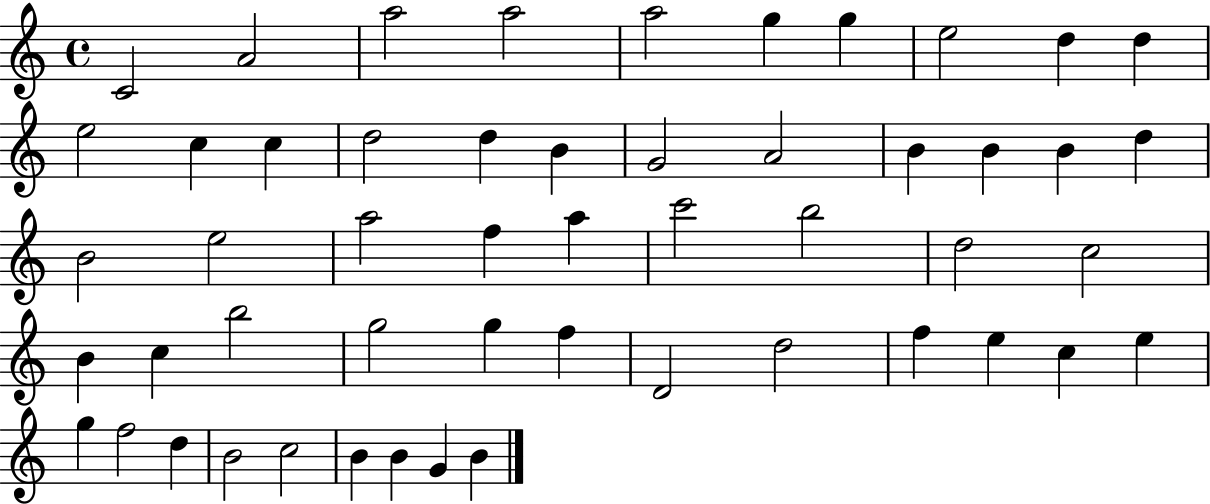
{
  \clef treble
  \time 4/4
  \defaultTimeSignature
  \key c \major
  c'2 a'2 | a''2 a''2 | a''2 g''4 g''4 | e''2 d''4 d''4 | \break e''2 c''4 c''4 | d''2 d''4 b'4 | g'2 a'2 | b'4 b'4 b'4 d''4 | \break b'2 e''2 | a''2 f''4 a''4 | c'''2 b''2 | d''2 c''2 | \break b'4 c''4 b''2 | g''2 g''4 f''4 | d'2 d''2 | f''4 e''4 c''4 e''4 | \break g''4 f''2 d''4 | b'2 c''2 | b'4 b'4 g'4 b'4 | \bar "|."
}